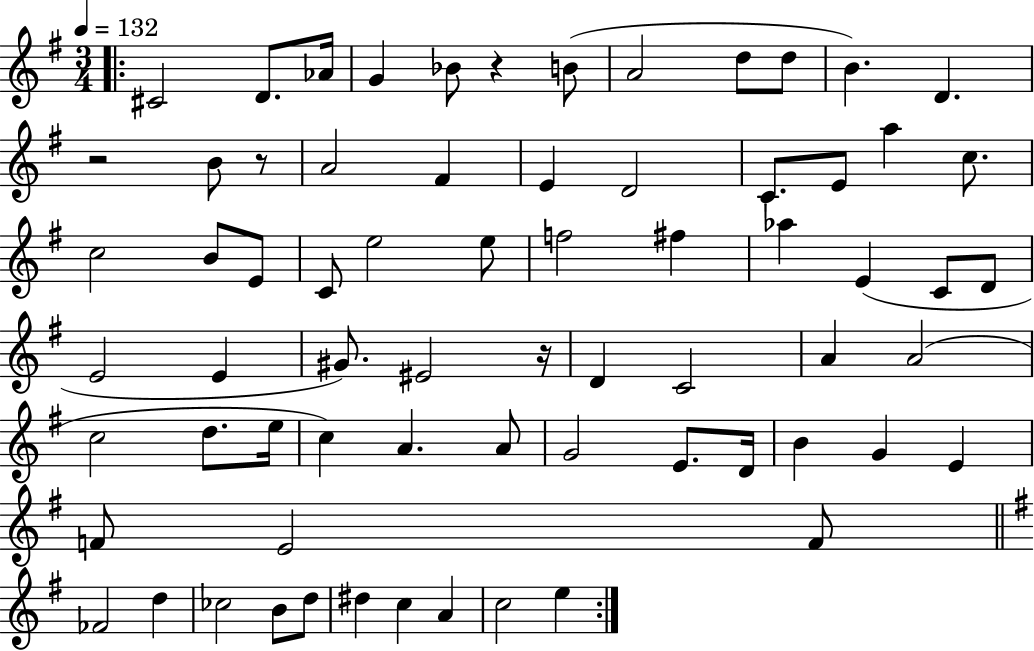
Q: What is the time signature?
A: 3/4